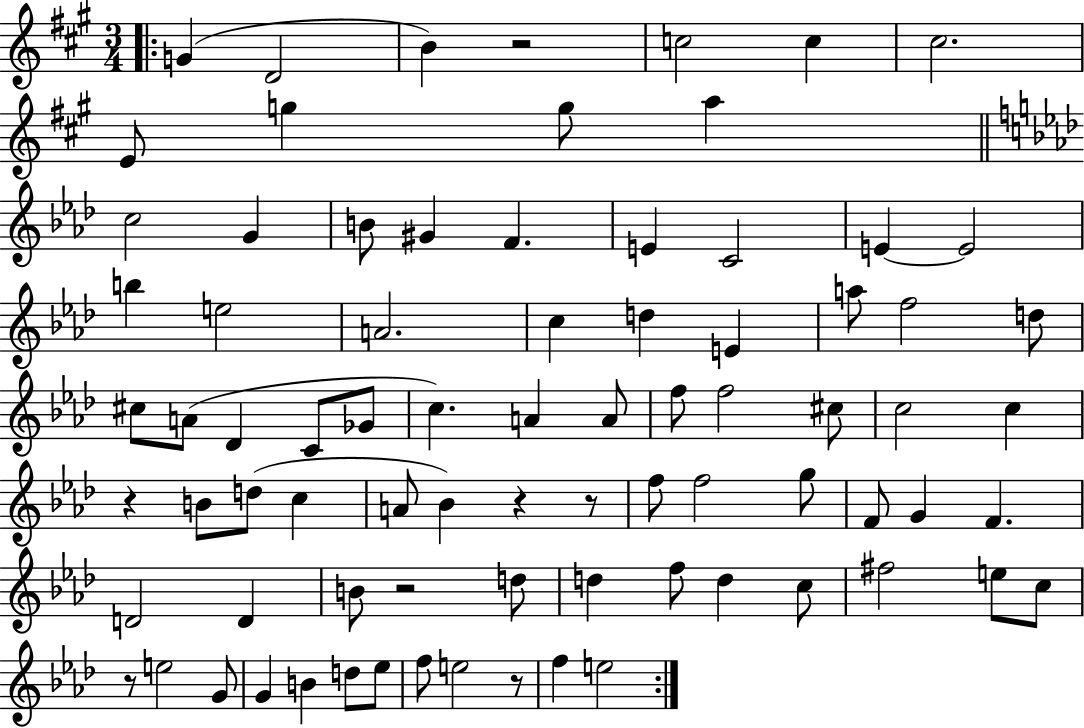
{
  \clef treble
  \numericTimeSignature
  \time 3/4
  \key a \major
  \repeat volta 2 { \bar ".|:" g'4( d'2 | b'4) r2 | c''2 c''4 | cis''2. | \break e'8 g''4 g''8 a''4 | \bar "||" \break \key aes \major c''2 g'4 | b'8 gis'4 f'4. | e'4 c'2 | e'4~ e'2 | \break b''4 e''2 | a'2. | c''4 d''4 e'4 | a''8 f''2 d''8 | \break cis''8 a'8( des'4 c'8 ges'8 | c''4.) a'4 a'8 | f''8 f''2 cis''8 | c''2 c''4 | \break r4 b'8 d''8( c''4 | a'8 bes'4) r4 r8 | f''8 f''2 g''8 | f'8 g'4 f'4. | \break d'2 d'4 | b'8 r2 d''8 | d''4 f''8 d''4 c''8 | fis''2 e''8 c''8 | \break r8 e''2 g'8 | g'4 b'4 d''8 ees''8 | f''8 e''2 r8 | f''4 e''2 | \break }
}